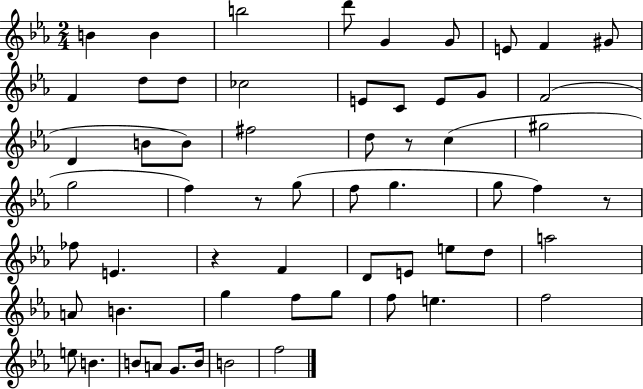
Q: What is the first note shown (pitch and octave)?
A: B4